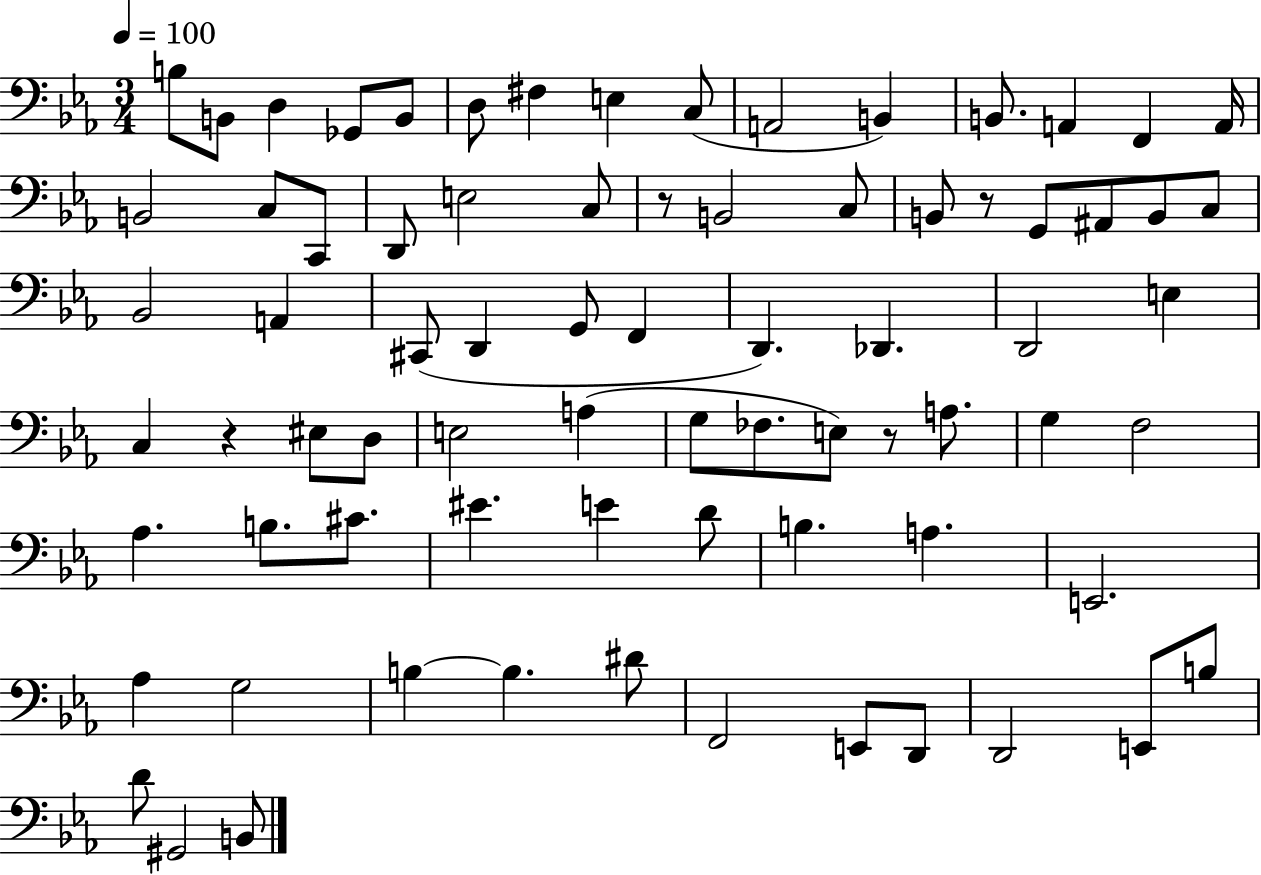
B3/e B2/e D3/q Gb2/e B2/e D3/e F#3/q E3/q C3/e A2/h B2/q B2/e. A2/q F2/q A2/s B2/h C3/e C2/e D2/e E3/h C3/e R/e B2/h C3/e B2/e R/e G2/e A#2/e B2/e C3/e Bb2/h A2/q C#2/e D2/q G2/e F2/q D2/q. Db2/q. D2/h E3/q C3/q R/q E#3/e D3/e E3/h A3/q G3/e Fb3/e. E3/e R/e A3/e. G3/q F3/h Ab3/q. B3/e. C#4/e. E#4/q. E4/q D4/e B3/q. A3/q. E2/h. Ab3/q G3/h B3/q B3/q. D#4/e F2/h E2/e D2/e D2/h E2/e B3/e D4/e G#2/h B2/e